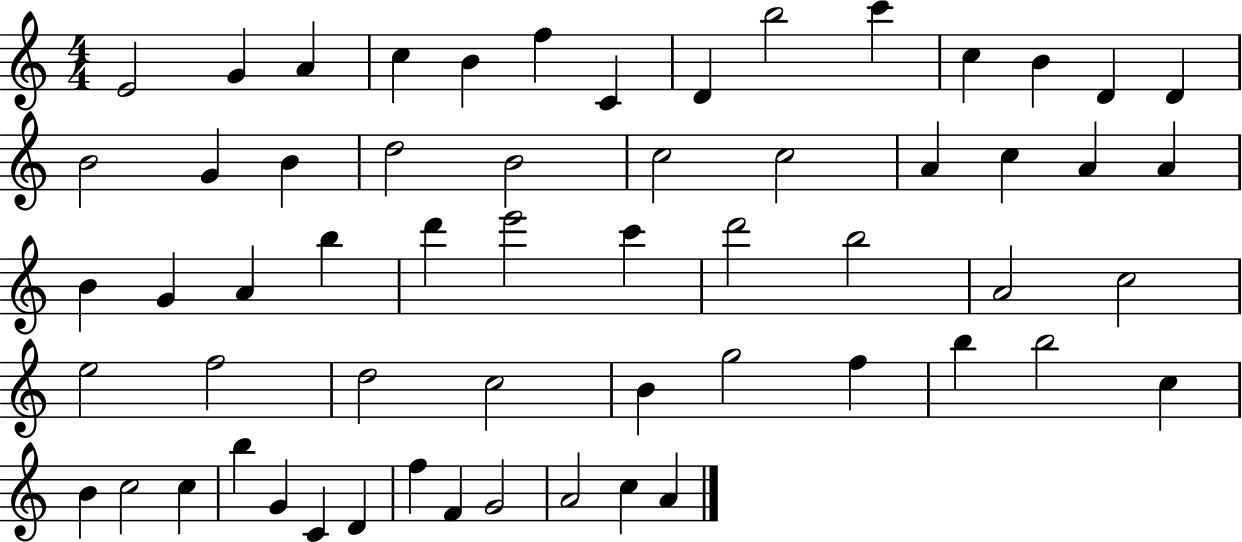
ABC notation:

X:1
T:
M:4/4
L:1/8
K:C
E4 G2 A2 | c2 B2 f2 C2 | D2 b4 c'2 | c2 B2 D2 D2 |
B4 G2 B2 | d4 B4 | c4 c4 | A2 c2 A2 A2 |
B2 G2 A2 b2 | d'2 e'4 c'2 | d'4 b4 | A4 c4 |
e4 f4 | d4 c4 | B2 g4 f2 | b2 b4 c2 |
B2 c4 c2 | b2 G2 C2 D2 | f2 F2 G4 | A4 c2 A2 |]